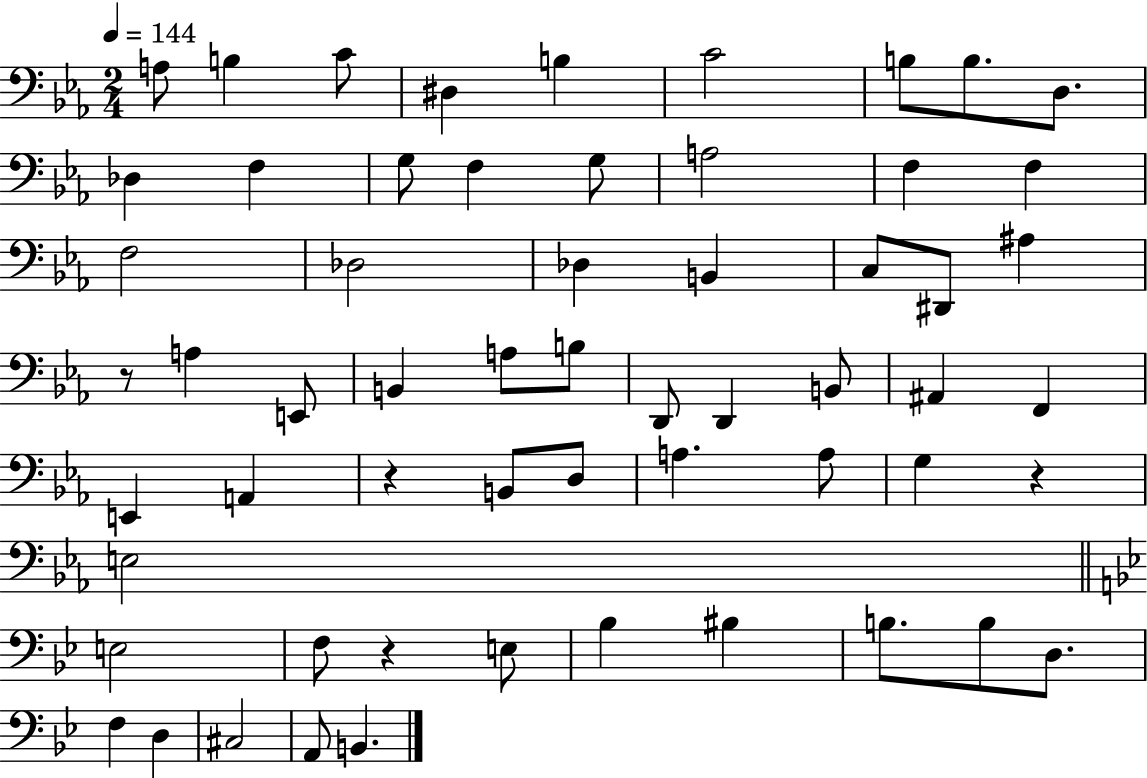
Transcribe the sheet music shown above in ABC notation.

X:1
T:
M:2/4
L:1/8
Q:1/4=144
K:Eb clef=bass
=A, =B,2 C | ^D,2 =B,2 | C4 | =B, =B,3/2 D,3/2 |
_D,2 F,2 | G, F,2 G, | =A,4 | F,2 F,2 |
F,4 | _D,4 | _D,2 =B,,2 | C, ^D,, ^A,2 |
z =A,2 =E,, | =B,,2 =A, =B, | D,, D,,2 =B,, | ^A,,2 F,,2 |
=E,,2 =A,,2 | z2 =B,, D, | =A,3 =A, | G,2 z2 |
=E,4 ||
K:Gm clef=bass
=E,4 | F, z2 =E, | B,2 ^B,2 | =B,3/2 =B, D,3/2 |
F,2 D,2 | ^C,4 | A,, =B,,3 |]